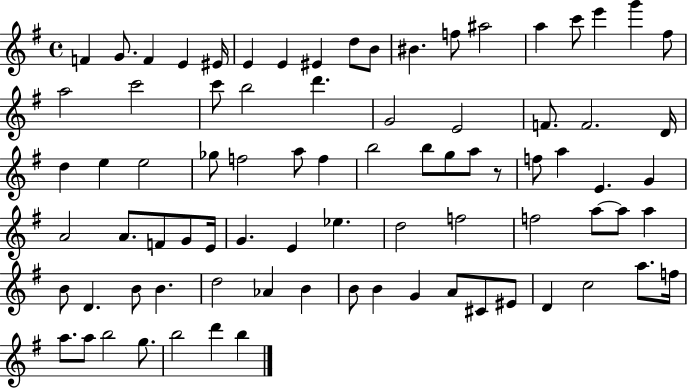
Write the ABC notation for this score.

X:1
T:
M:C
L:1/8
K:G
=F2 G3/2 =F2 E2 ^E/2 | E2 E2 ^E2 d B | ^B3 =f ^a4 | a2 c' e'2 g'2 f |
a4 c'4 | c' b4 d'3 | G4 E4 | =F3/2 =F6 D/2 |
d2 e2 e4 | _g =f4 a =f2 | b4 b g a z | =f a2 E3 G2 |
A4 A3/2 =F G E/2 | G3 E2 _e3 | d4 =f4 | =f4 a- a a2 |
B D3 B B3 | d4 _A2 B2 | B B2 G2 A ^C ^E | D2 c4 a3/2 =f/2 |
a3/2 a b4 g3/2 | b4 d'2 b2 |]